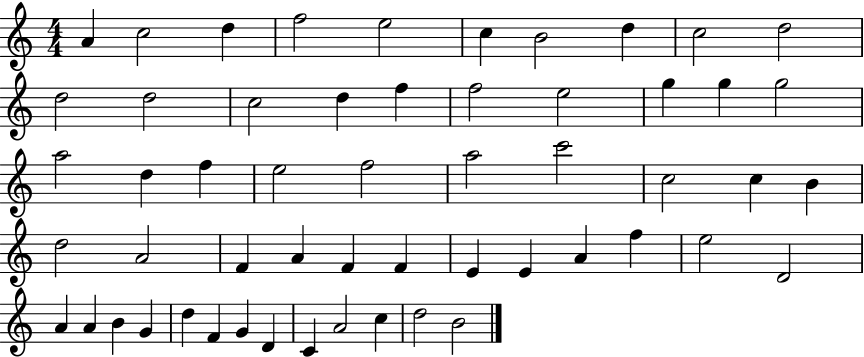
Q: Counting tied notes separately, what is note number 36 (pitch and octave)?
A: F4